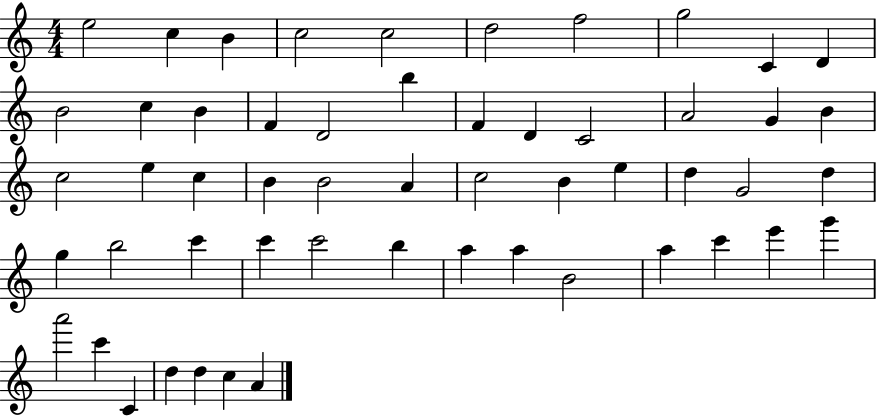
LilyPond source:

{
  \clef treble
  \numericTimeSignature
  \time 4/4
  \key c \major
  e''2 c''4 b'4 | c''2 c''2 | d''2 f''2 | g''2 c'4 d'4 | \break b'2 c''4 b'4 | f'4 d'2 b''4 | f'4 d'4 c'2 | a'2 g'4 b'4 | \break c''2 e''4 c''4 | b'4 b'2 a'4 | c''2 b'4 e''4 | d''4 g'2 d''4 | \break g''4 b''2 c'''4 | c'''4 c'''2 b''4 | a''4 a''4 b'2 | a''4 c'''4 e'''4 g'''4 | \break a'''2 c'''4 c'4 | d''4 d''4 c''4 a'4 | \bar "|."
}